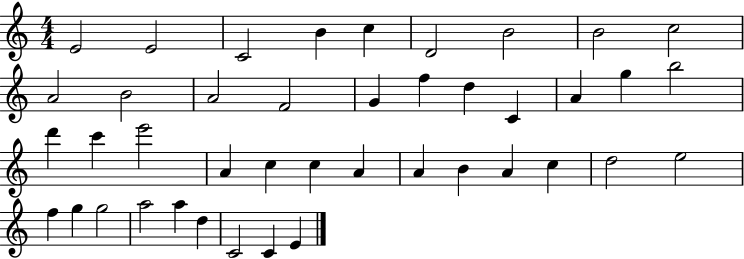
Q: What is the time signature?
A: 4/4